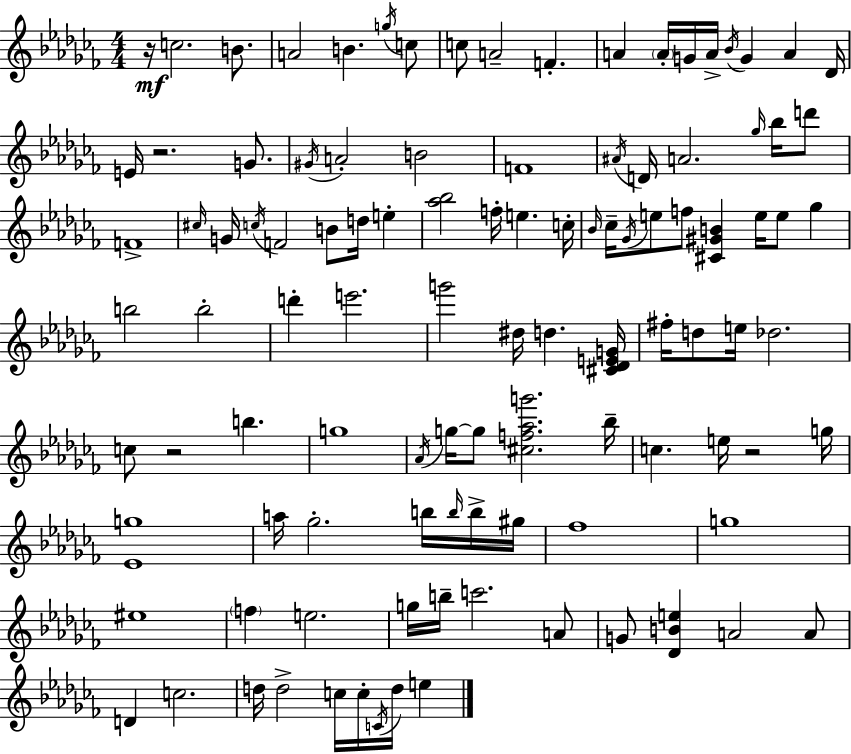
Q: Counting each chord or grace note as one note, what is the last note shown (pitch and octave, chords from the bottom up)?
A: E5